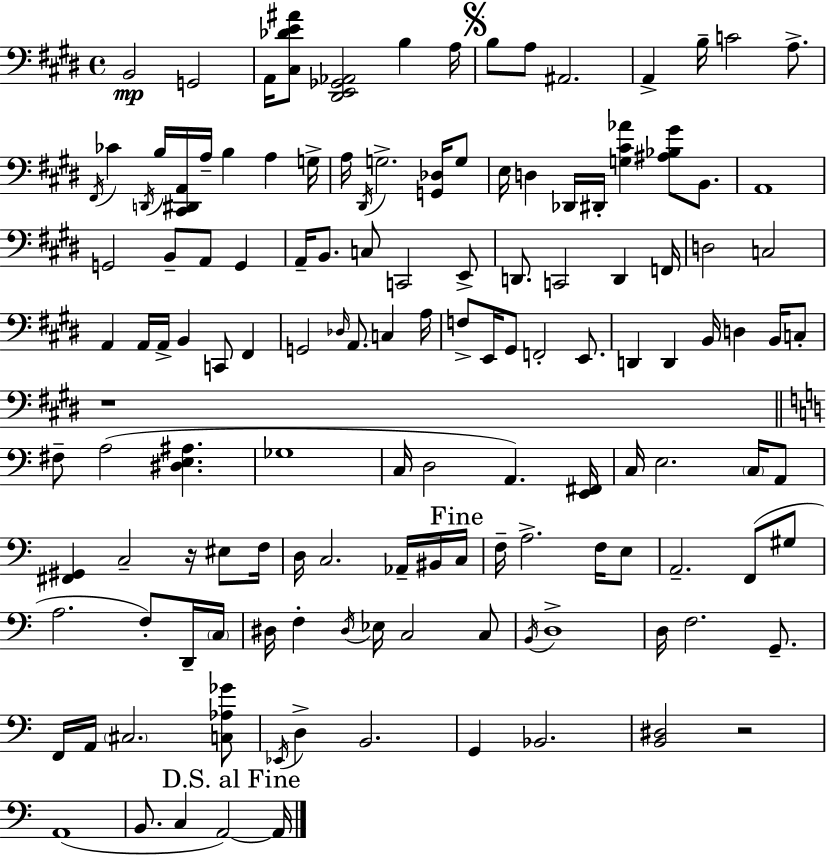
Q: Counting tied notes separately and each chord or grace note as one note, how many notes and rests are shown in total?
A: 134